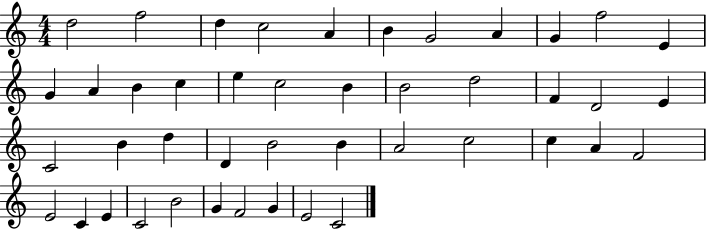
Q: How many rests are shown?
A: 0